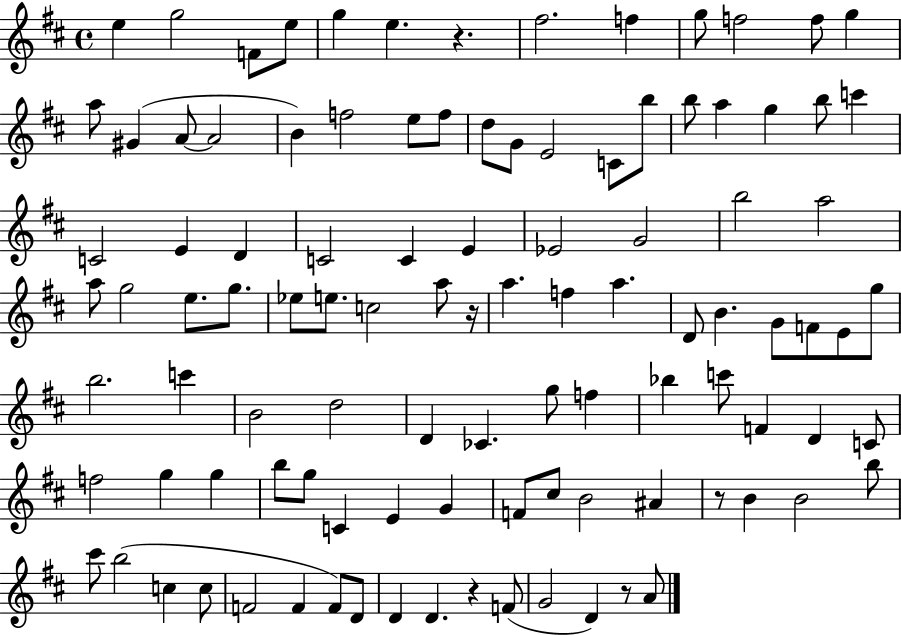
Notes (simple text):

E5/q G5/h F4/e E5/e G5/q E5/q. R/q. F#5/h. F5/q G5/e F5/h F5/e G5/q A5/e G#4/q A4/e A4/h B4/q F5/h E5/e F5/e D5/e G4/e E4/h C4/e B5/e B5/e A5/q G5/q B5/e C6/q C4/h E4/q D4/q C4/h C4/q E4/q Eb4/h G4/h B5/h A5/h A5/e G5/h E5/e. G5/e. Eb5/e E5/e. C5/h A5/e R/s A5/q. F5/q A5/q. D4/e B4/q. G4/e F4/e E4/e G5/e B5/h. C6/q B4/h D5/h D4/q Cb4/q. G5/e F5/q Bb5/q C6/e F4/q D4/q C4/e F5/h G5/q G5/q B5/e G5/e C4/q E4/q G4/q F4/e C#5/e B4/h A#4/q R/e B4/q B4/h B5/e C#6/e B5/h C5/q C5/e F4/h F4/q F4/e D4/e D4/q D4/q. R/q F4/e G4/h D4/q R/e A4/e